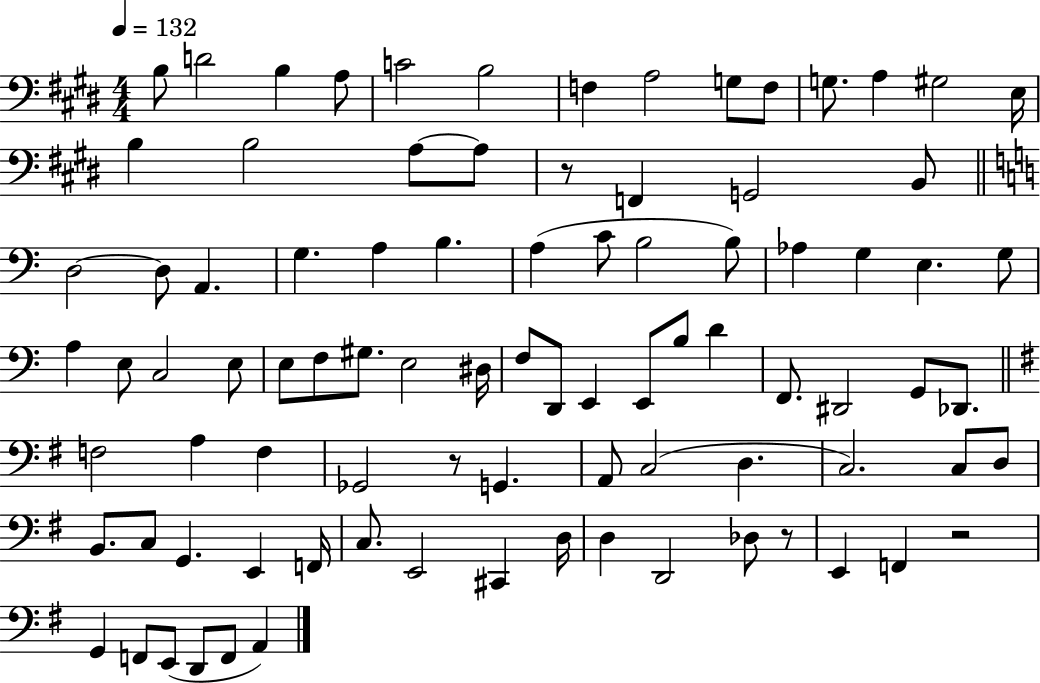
B3/e D4/h B3/q A3/e C4/h B3/h F3/q A3/h G3/e F3/e G3/e. A3/q G#3/h E3/s B3/q B3/h A3/e A3/e R/e F2/q G2/h B2/e D3/h D3/e A2/q. G3/q. A3/q B3/q. A3/q C4/e B3/h B3/e Ab3/q G3/q E3/q. G3/e A3/q E3/e C3/h E3/e E3/e F3/e G#3/e. E3/h D#3/s F3/e D2/e E2/q E2/e B3/e D4/q F2/e. D#2/h G2/e Db2/e. F3/h A3/q F3/q Gb2/h R/e G2/q. A2/e C3/h D3/q. C3/h. C3/e D3/e B2/e. C3/e G2/q. E2/q F2/s C3/e. E2/h C#2/q D3/s D3/q D2/h Db3/e R/e E2/q F2/q R/h G2/q F2/e E2/e D2/e F2/e A2/q